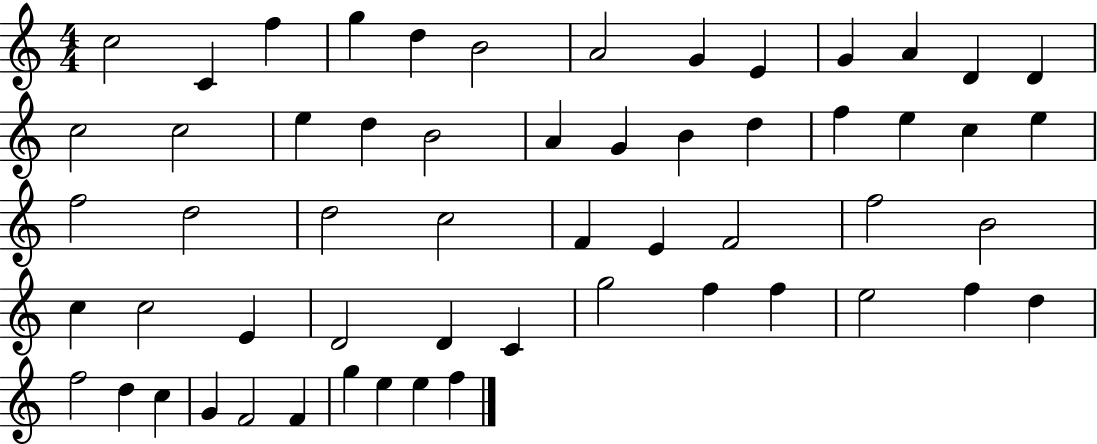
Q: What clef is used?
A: treble